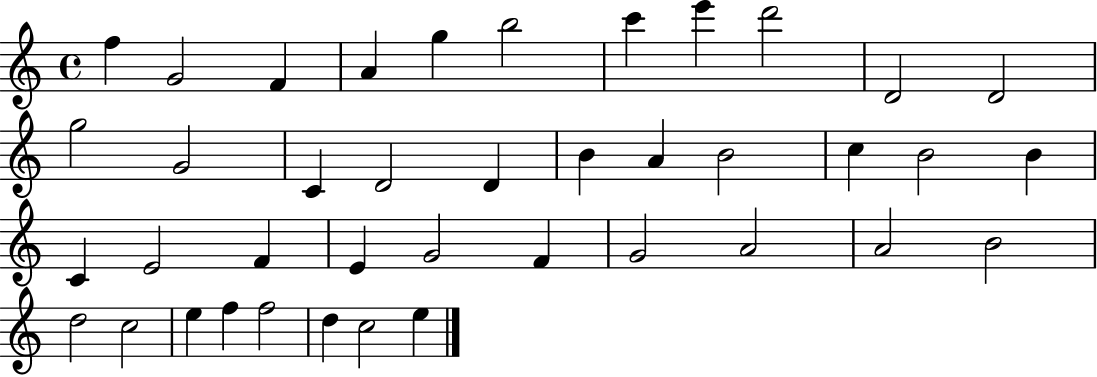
{
  \clef treble
  \time 4/4
  \defaultTimeSignature
  \key c \major
  f''4 g'2 f'4 | a'4 g''4 b''2 | c'''4 e'''4 d'''2 | d'2 d'2 | \break g''2 g'2 | c'4 d'2 d'4 | b'4 a'4 b'2 | c''4 b'2 b'4 | \break c'4 e'2 f'4 | e'4 g'2 f'4 | g'2 a'2 | a'2 b'2 | \break d''2 c''2 | e''4 f''4 f''2 | d''4 c''2 e''4 | \bar "|."
}